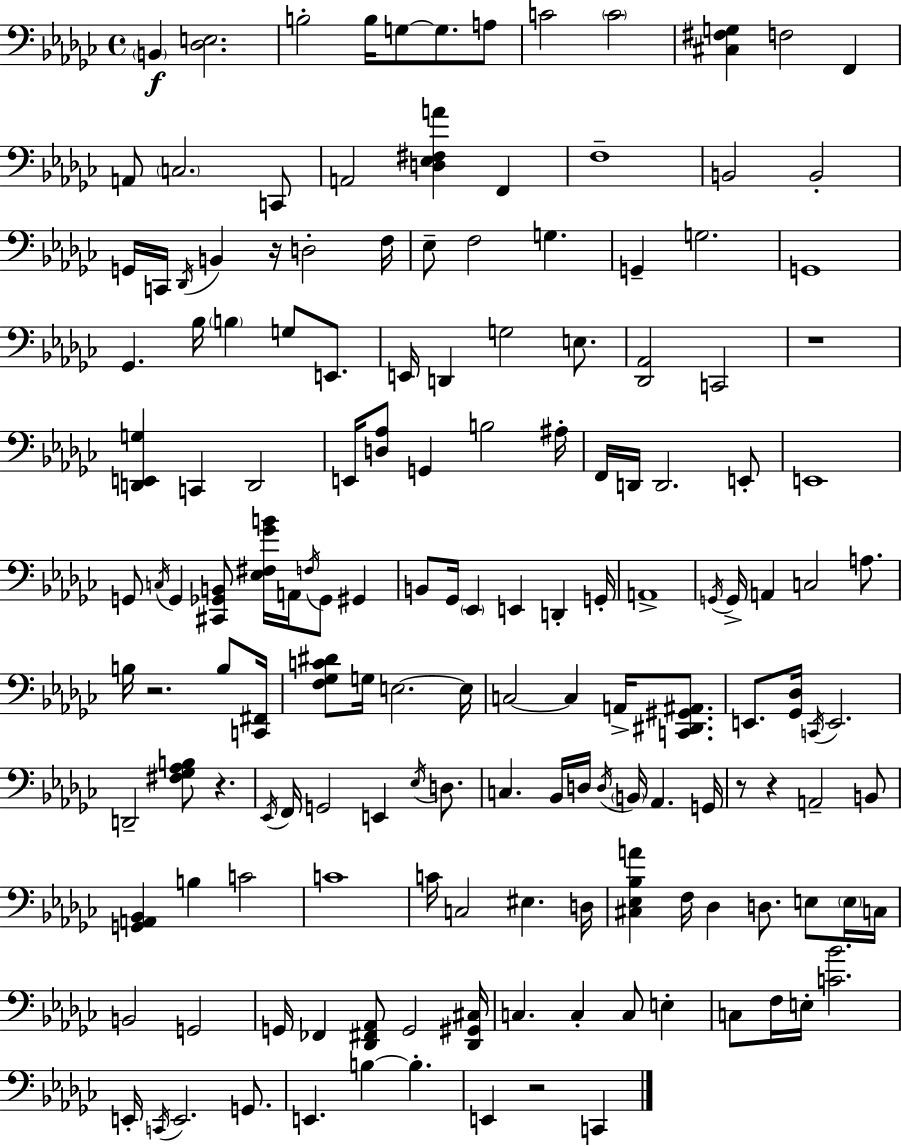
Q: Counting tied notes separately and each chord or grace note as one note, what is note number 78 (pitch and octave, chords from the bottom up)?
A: A3